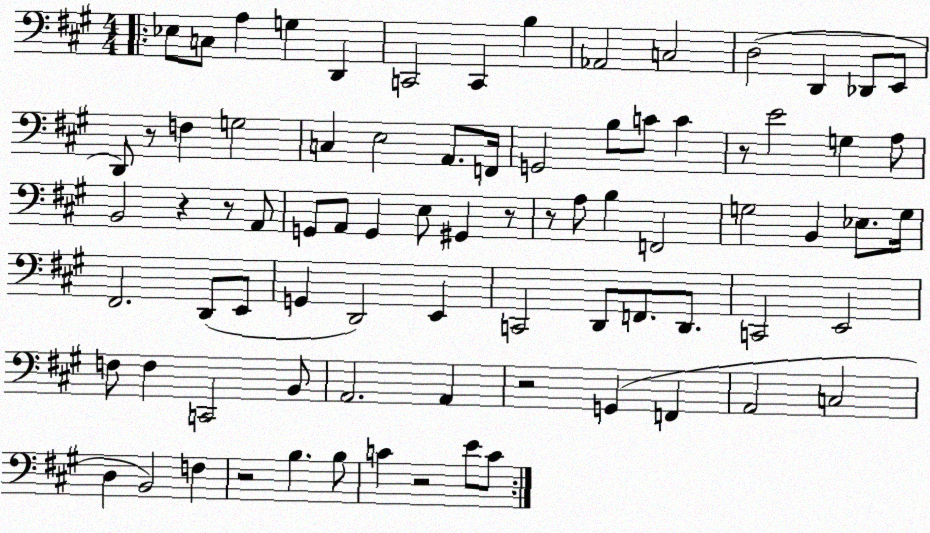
X:1
T:
M:4/4
L:1/8
K:A clef=bass
|: _E, =C, A,2 =G,2 D,,2 | =C,,4 =C,,2 B,2 | _A,,4 =C,4 | (D,4 D,,2 _D,, E,, |
D,,) z =F,2 =G,4 | =C,2 E,4 A,,3/2 =F,,/2 | =G,,4 B, =C =C2 | z E4 =G,2 A, |
B,,4 z2 z A,, | =G,, A,, =G,,2 E, ^G,,2 z | z A, B,2 =F,,4 | =G,4 B,,2 _E,3/2 =G,/2 |
F,,6 (D,, E,, | =G,,2 D,,4) E,,2 | =C,,4 D,, =F,,3/2 D,,3/2 | =C,,4 E,,4 |
=F, =F,2 =C,,4 B,, | A,,6 A,,2 | z4 (=G,,2 =F,,2 | A,,4 =C,4 |
D,2 B,,4) =F,2 | z4 B,3 B, | =C2 z4 E =C :|